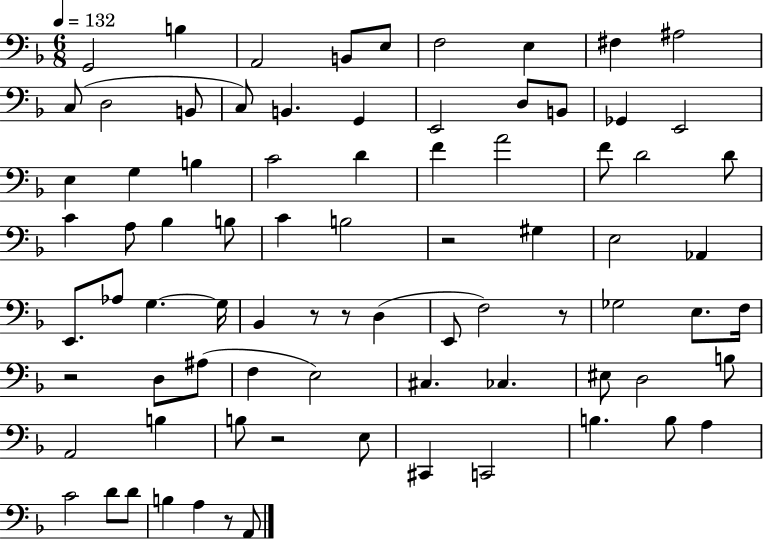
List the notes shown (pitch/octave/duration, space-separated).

G2/h B3/q A2/h B2/e E3/e F3/h E3/q F#3/q A#3/h C3/e D3/h B2/e C3/e B2/q. G2/q E2/h D3/e B2/e Gb2/q E2/h E3/q G3/q B3/q C4/h D4/q F4/q A4/h F4/e D4/h D4/e C4/q A3/e Bb3/q B3/e C4/q B3/h R/h G#3/q E3/h Ab2/q E2/e. Ab3/e G3/q. G3/s Bb2/q R/e R/e D3/q E2/e F3/h R/e Gb3/h E3/e. F3/s R/h D3/e A#3/e F3/q E3/h C#3/q. Cb3/q. E#3/e D3/h B3/e A2/h B3/q B3/e R/h E3/e C#2/q C2/h B3/q. B3/e A3/q C4/h D4/e D4/e B3/q A3/q R/e A2/e